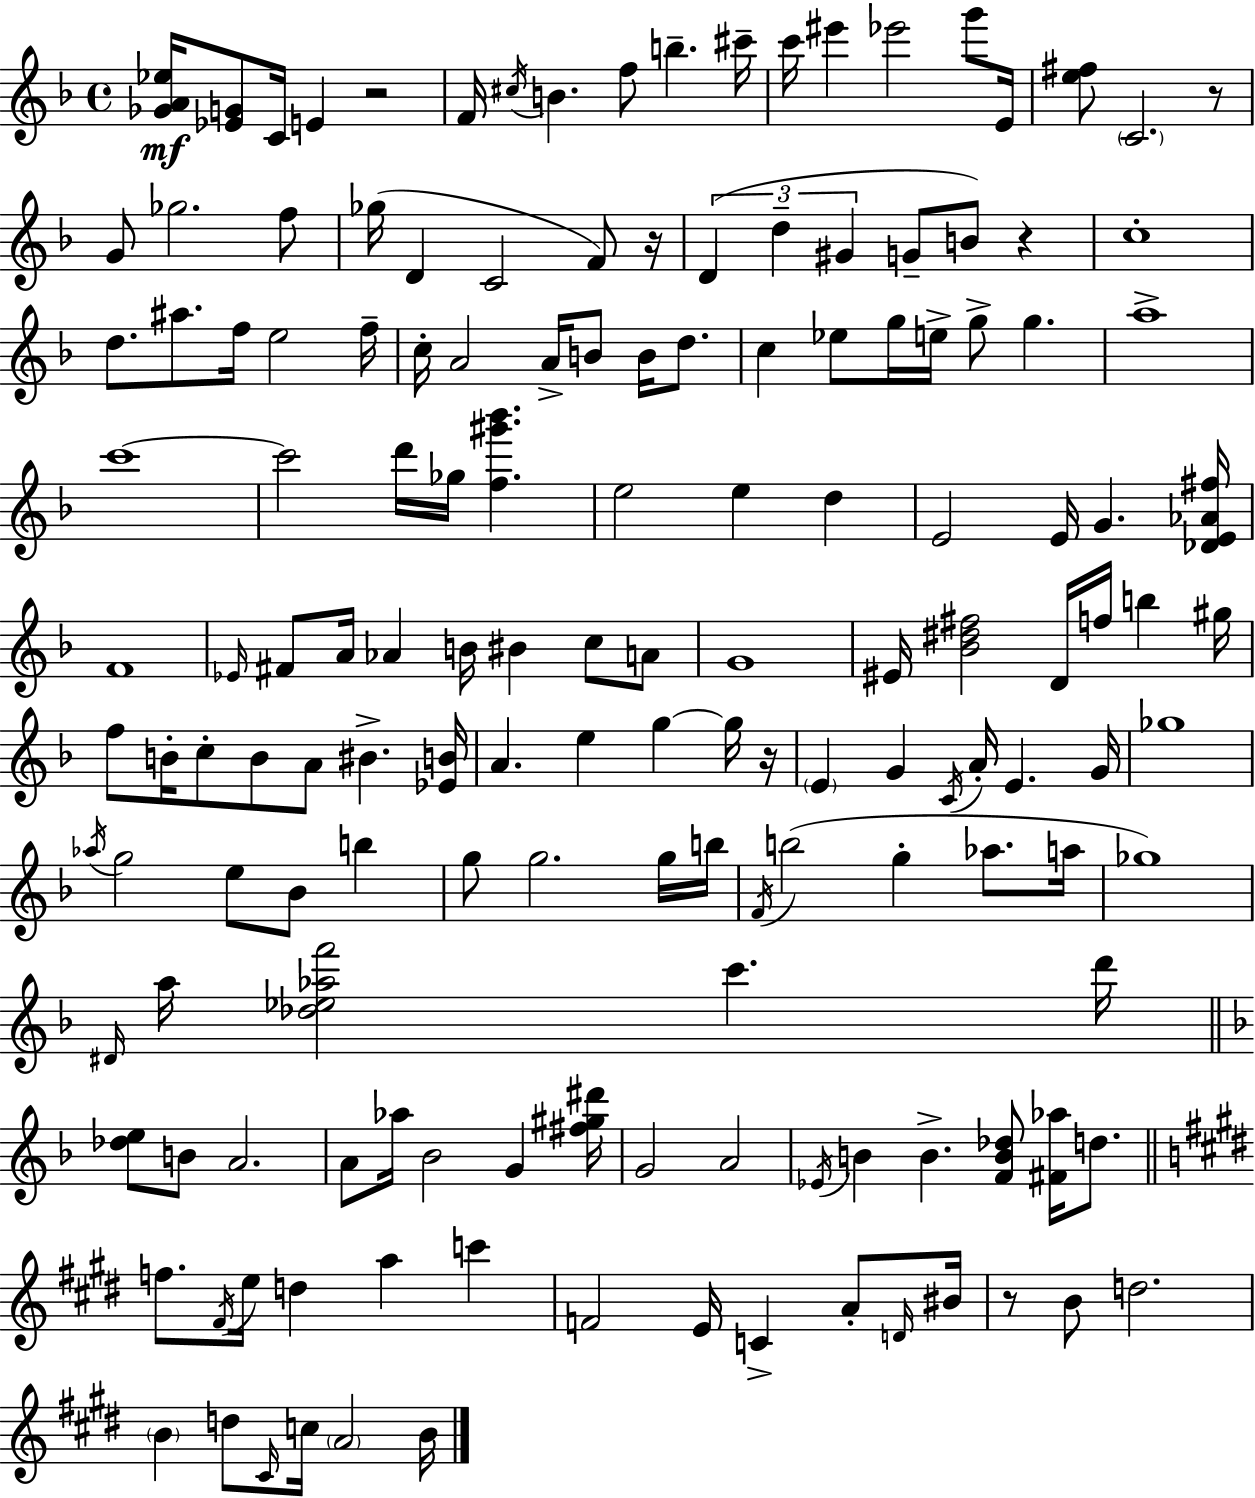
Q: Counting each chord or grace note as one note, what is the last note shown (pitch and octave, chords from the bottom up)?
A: B4